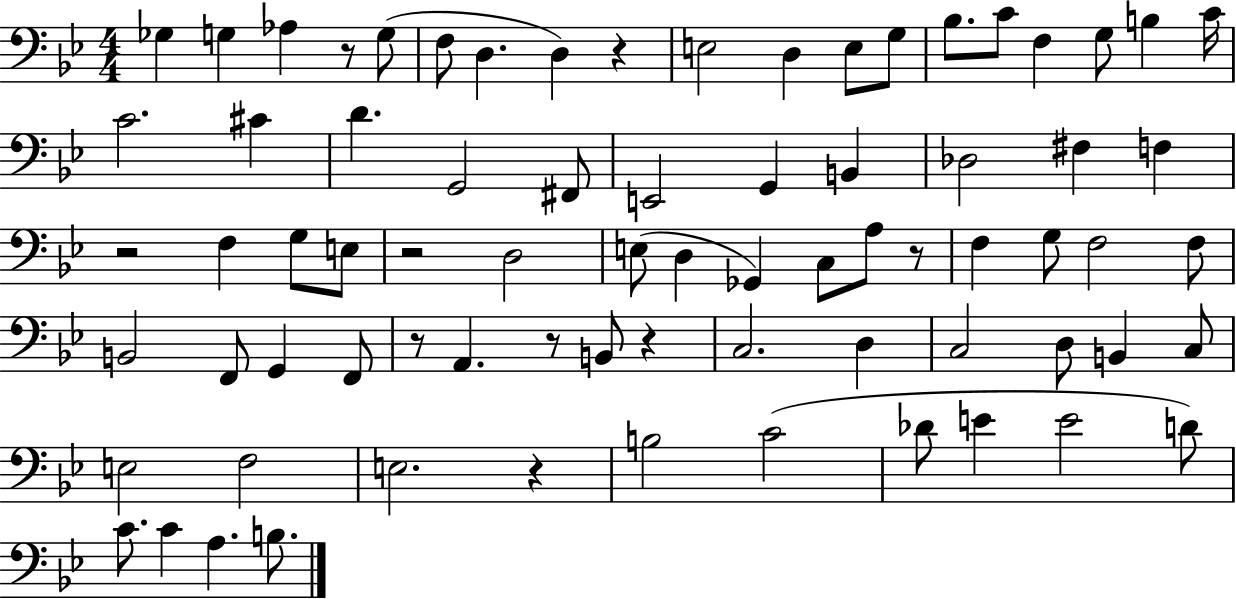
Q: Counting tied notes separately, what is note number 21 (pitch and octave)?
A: G2